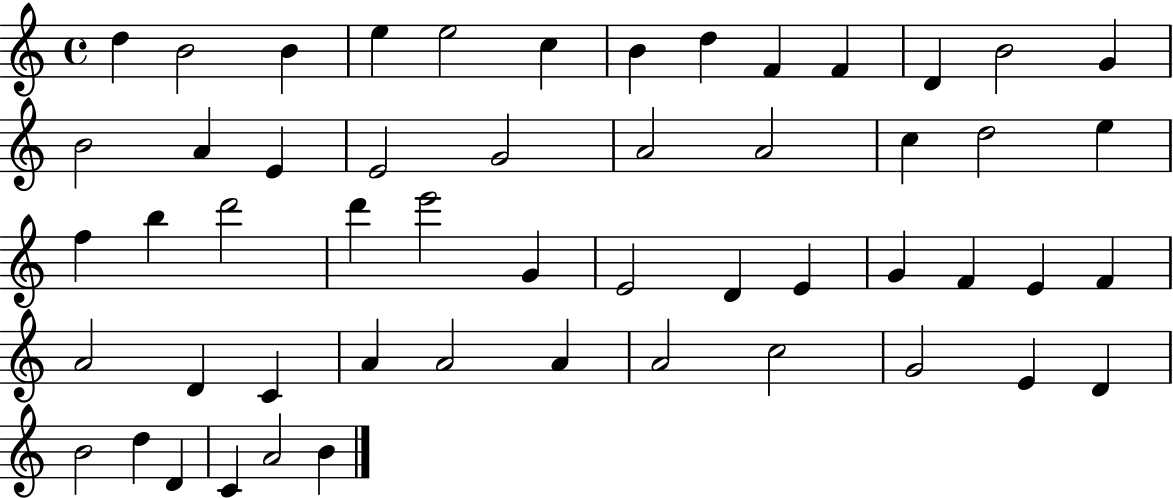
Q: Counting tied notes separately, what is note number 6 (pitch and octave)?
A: C5